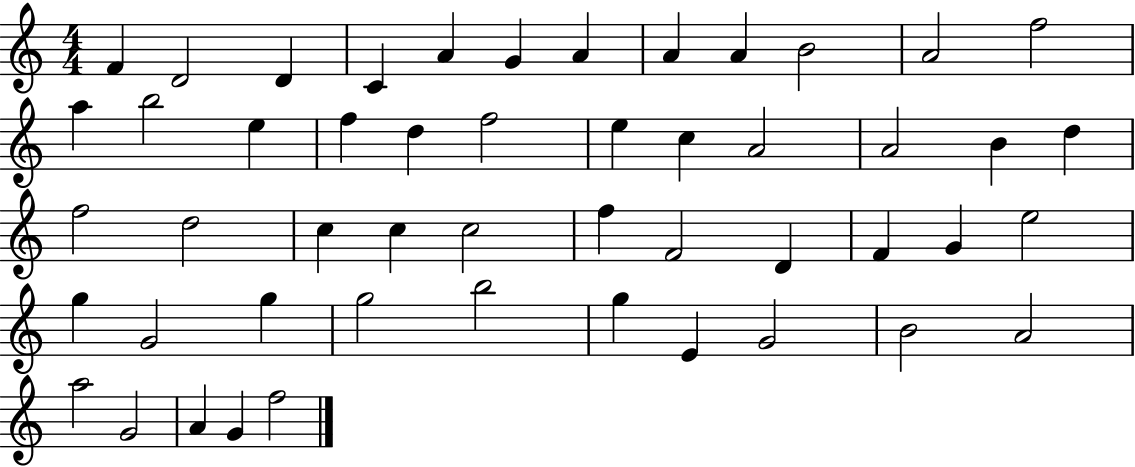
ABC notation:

X:1
T:
M:4/4
L:1/8
K:C
F2 D4 D2 | C2 A2 G2 A2 | A2 A2 B4 | A4 f4 |
a2 b4 e2 | f2 d2 f4 | e2 c2 A4 | A4 B2 d2 |
f4 d4 | c2 c2 c4 | f2 F4 D2 | F2 G2 e4 |
g2 G4 g2 | g4 b4 | g2 E2 G4 | B4 A4 |
a4 G4 | A2 G2 f4 |]